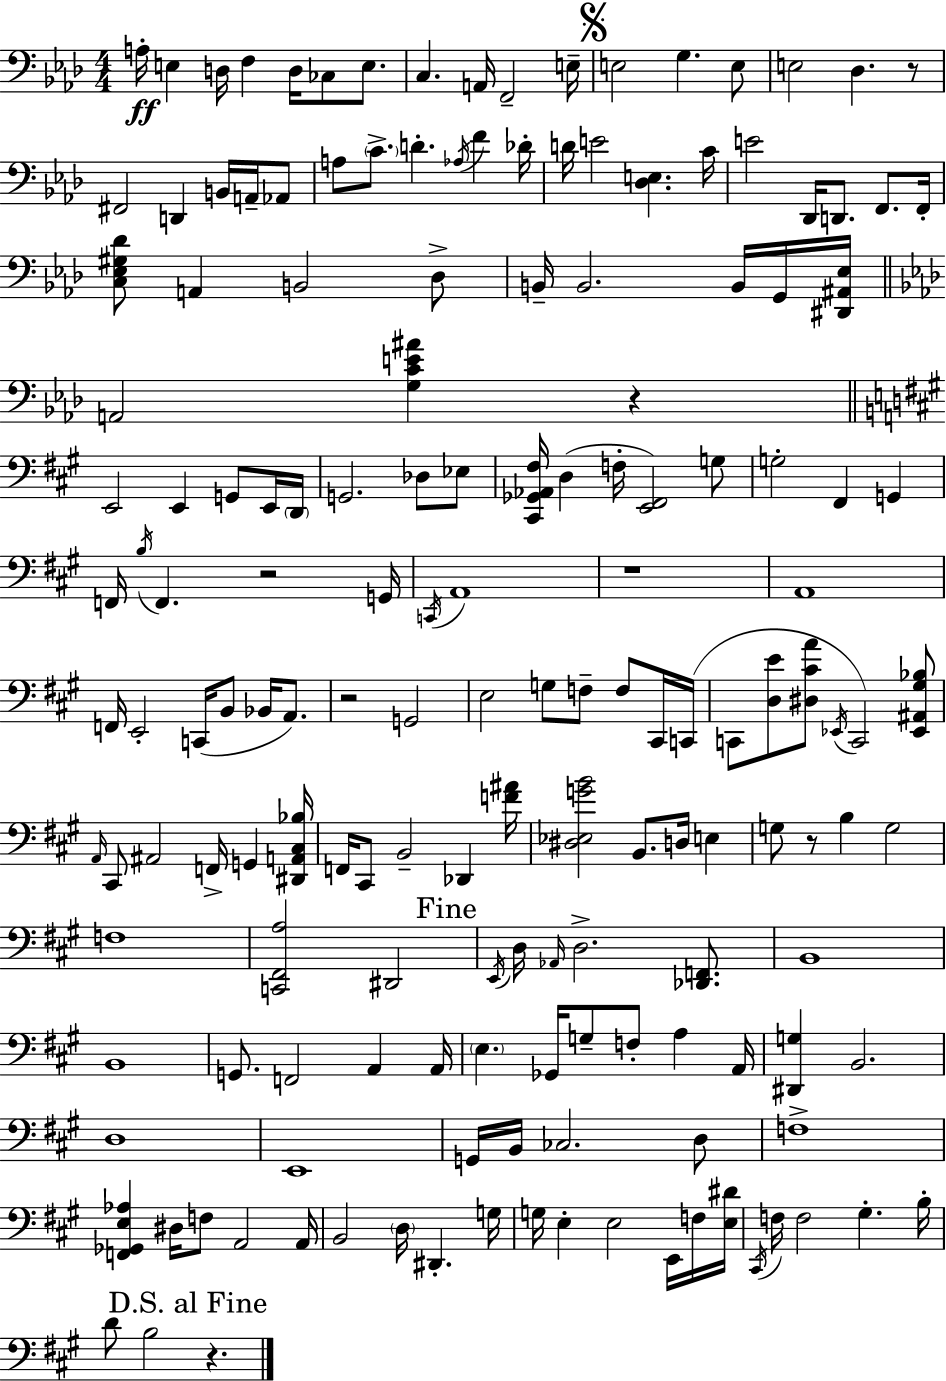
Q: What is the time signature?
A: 4/4